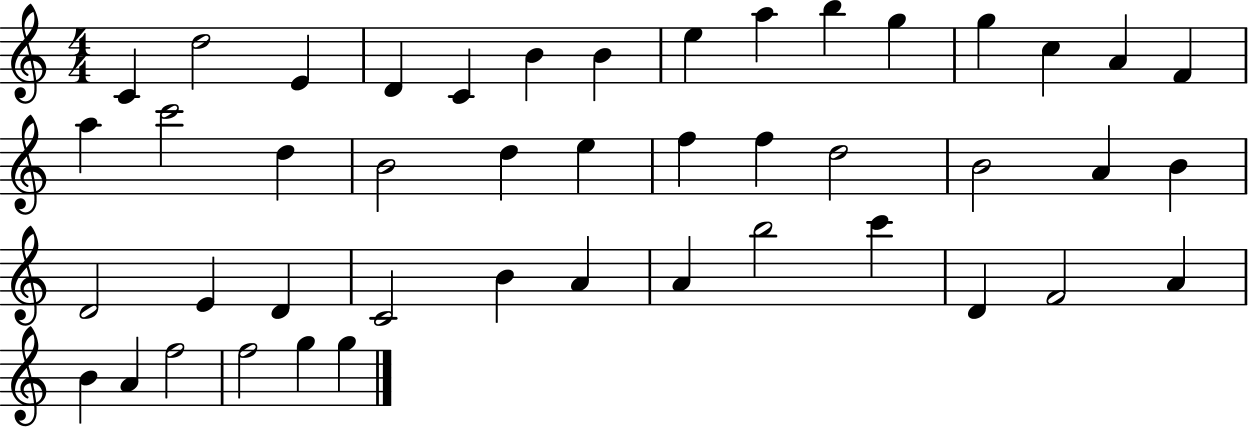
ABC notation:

X:1
T:
M:4/4
L:1/8
K:C
C2 d4 E2 | D2 C2 B2 B2 | e2 a2 b2 g2 | g2 c2 A2 F2 |
a2 c'4 d2 | B4 d2 e2 | f2 f2 d4 | B4 A2 B2 |
D4 E2 D2 | C4 B2 A2 | A2 b4 c'2 | D2 F4 A2 |
B2 A2 f4 | f4 g2 g2 |]